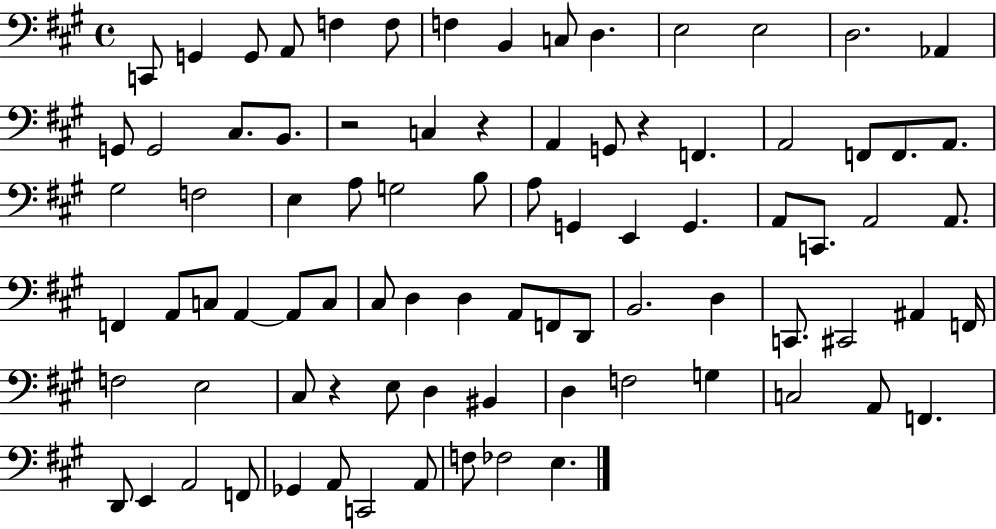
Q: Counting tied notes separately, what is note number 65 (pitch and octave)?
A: D3